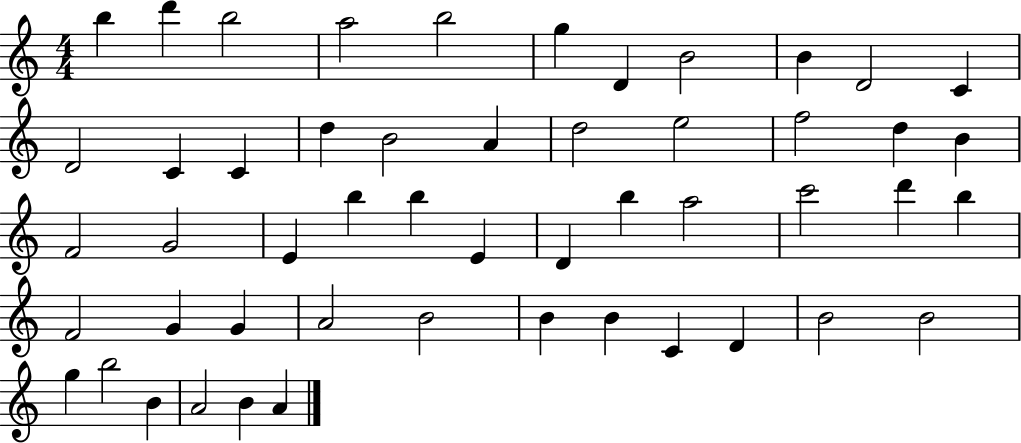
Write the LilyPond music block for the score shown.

{
  \clef treble
  \numericTimeSignature
  \time 4/4
  \key c \major
  b''4 d'''4 b''2 | a''2 b''2 | g''4 d'4 b'2 | b'4 d'2 c'4 | \break d'2 c'4 c'4 | d''4 b'2 a'4 | d''2 e''2 | f''2 d''4 b'4 | \break f'2 g'2 | e'4 b''4 b''4 e'4 | d'4 b''4 a''2 | c'''2 d'''4 b''4 | \break f'2 g'4 g'4 | a'2 b'2 | b'4 b'4 c'4 d'4 | b'2 b'2 | \break g''4 b''2 b'4 | a'2 b'4 a'4 | \bar "|."
}